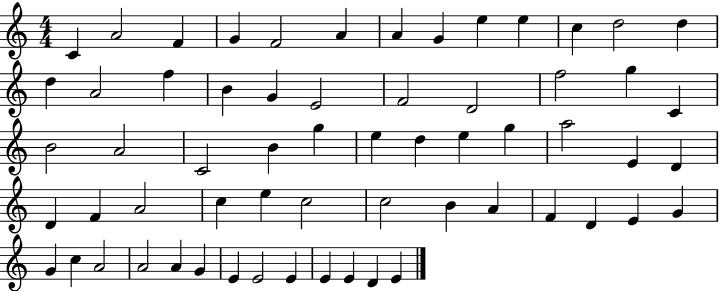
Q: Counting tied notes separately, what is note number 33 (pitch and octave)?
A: G5